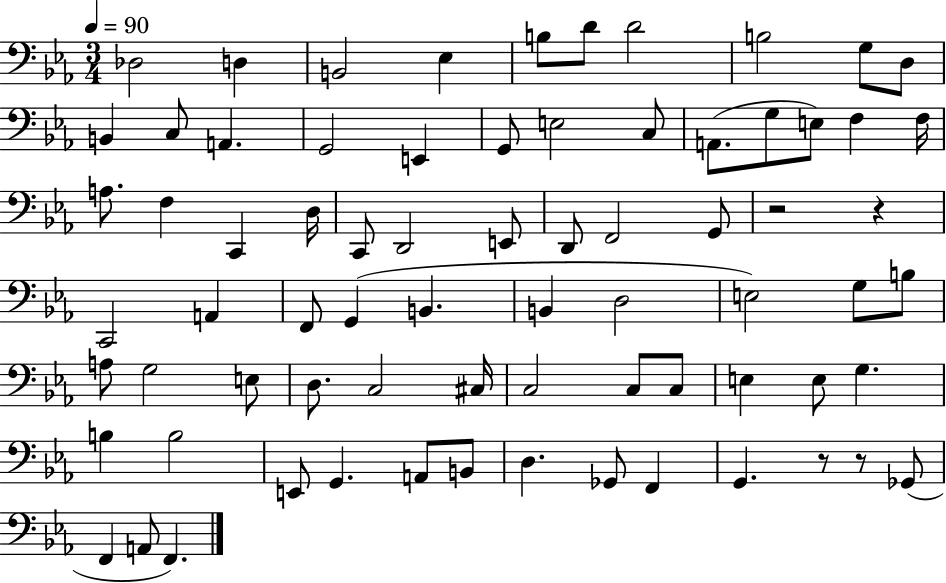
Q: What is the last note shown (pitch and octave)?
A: F2